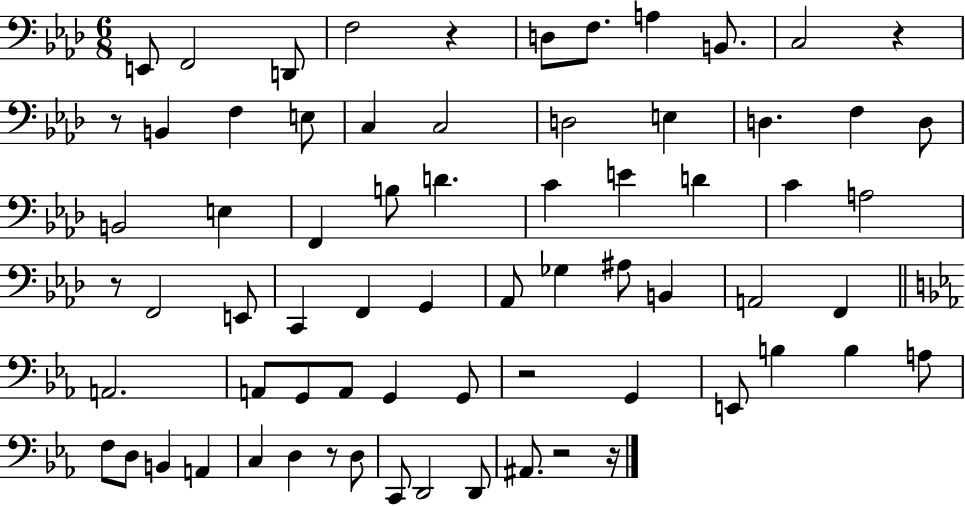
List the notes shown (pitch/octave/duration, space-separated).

E2/e F2/h D2/e F3/h R/q D3/e F3/e. A3/q B2/e. C3/h R/q R/e B2/q F3/q E3/e C3/q C3/h D3/h E3/q D3/q. F3/q D3/e B2/h E3/q F2/q B3/e D4/q. C4/q E4/q D4/q C4/q A3/h R/e F2/h E2/e C2/q F2/q G2/q Ab2/e Gb3/q A#3/e B2/q A2/h F2/q A2/h. A2/e G2/e A2/e G2/q G2/e R/h G2/q E2/e B3/q B3/q A3/e F3/e D3/e B2/q A2/q C3/q D3/q R/e D3/e C2/e D2/h D2/e A#2/e. R/h R/s